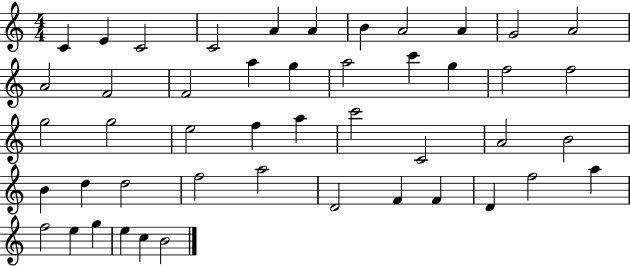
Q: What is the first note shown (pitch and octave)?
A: C4